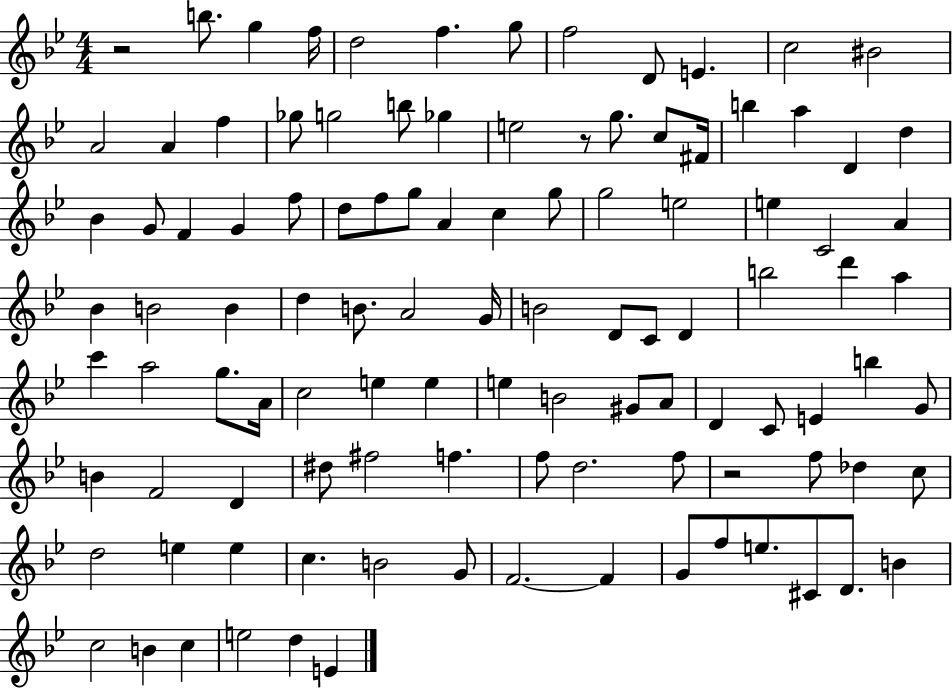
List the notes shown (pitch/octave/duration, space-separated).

R/h B5/e. G5/q F5/s D5/h F5/q. G5/e F5/h D4/e E4/q. C5/h B#4/h A4/h A4/q F5/q Gb5/e G5/h B5/e Gb5/q E5/h R/e G5/e. C5/e F#4/s B5/q A5/q D4/q D5/q Bb4/q G4/e F4/q G4/q F5/e D5/e F5/e G5/e A4/q C5/q G5/e G5/h E5/h E5/q C4/h A4/q Bb4/q B4/h B4/q D5/q B4/e. A4/h G4/s B4/h D4/e C4/e D4/q B5/h D6/q A5/q C6/q A5/h G5/e. A4/s C5/h E5/q E5/q E5/q B4/h G#4/e A4/e D4/q C4/e E4/q B5/q G4/e B4/q F4/h D4/q D#5/e F#5/h F5/q. F5/e D5/h. F5/e R/h F5/e Db5/q C5/e D5/h E5/q E5/q C5/q. B4/h G4/e F4/h. F4/q G4/e F5/e E5/e. C#4/e D4/e. B4/q C5/h B4/q C5/q E5/h D5/q E4/q